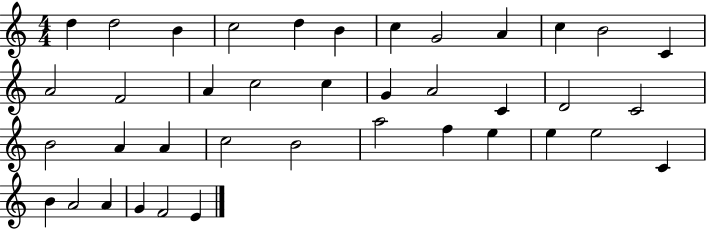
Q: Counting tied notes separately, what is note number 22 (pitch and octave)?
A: C4